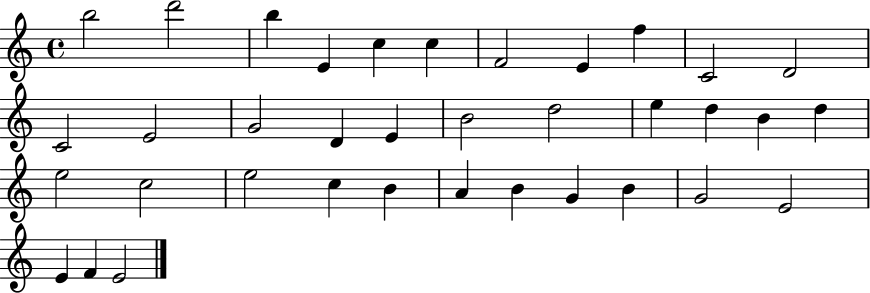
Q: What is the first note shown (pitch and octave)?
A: B5